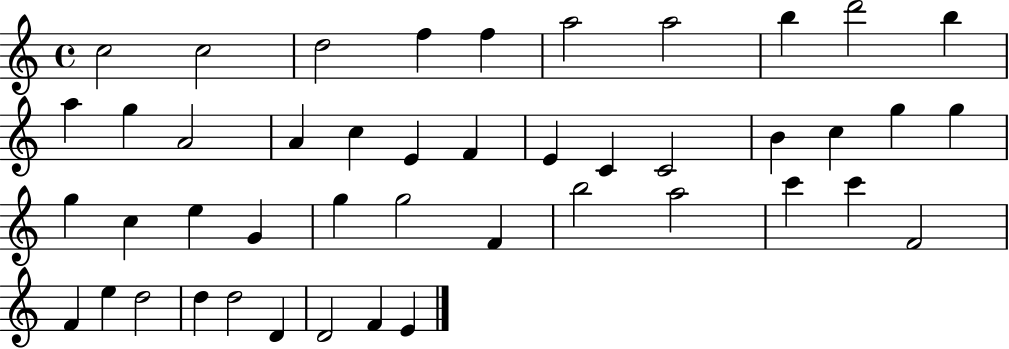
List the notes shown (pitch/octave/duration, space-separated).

C5/h C5/h D5/h F5/q F5/q A5/h A5/h B5/q D6/h B5/q A5/q G5/q A4/h A4/q C5/q E4/q F4/q E4/q C4/q C4/h B4/q C5/q G5/q G5/q G5/q C5/q E5/q G4/q G5/q G5/h F4/q B5/h A5/h C6/q C6/q F4/h F4/q E5/q D5/h D5/q D5/h D4/q D4/h F4/q E4/q